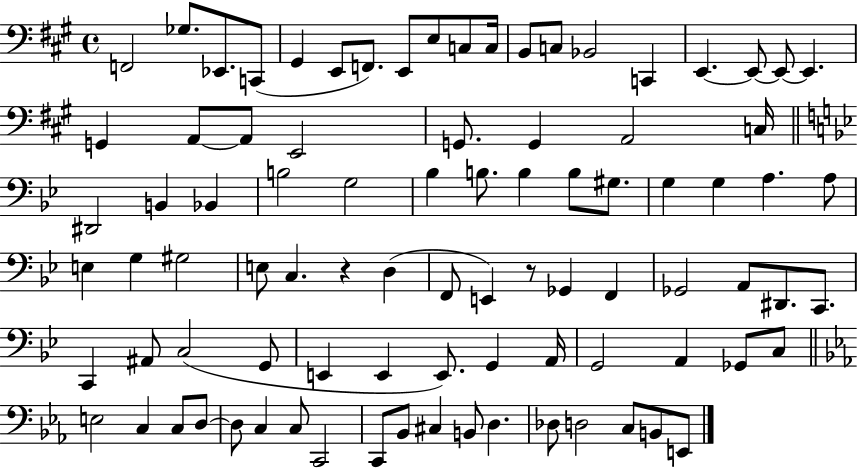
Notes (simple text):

F2/h Gb3/e. Eb2/e. C2/e G#2/q E2/e F2/e. E2/e E3/e C3/e C3/s B2/e C3/e Bb2/h C2/q E2/q. E2/e E2/e E2/q. G2/q A2/e A2/e E2/h G2/e. G2/q A2/h C3/s D#2/h B2/q Bb2/q B3/h G3/h Bb3/q B3/e. B3/q B3/e G#3/e. G3/q G3/q A3/q. A3/e E3/q G3/q G#3/h E3/e C3/q. R/q D3/q F2/e E2/q R/e Gb2/q F2/q Gb2/h A2/e D#2/e. C2/e. C2/q A#2/e C3/h G2/e E2/q E2/q E2/e. G2/q A2/s G2/h A2/q Gb2/e C3/e E3/h C3/q C3/e D3/e D3/e C3/q C3/e C2/h C2/e Bb2/e C#3/q B2/e D3/q. Db3/e D3/h C3/e B2/e E2/e